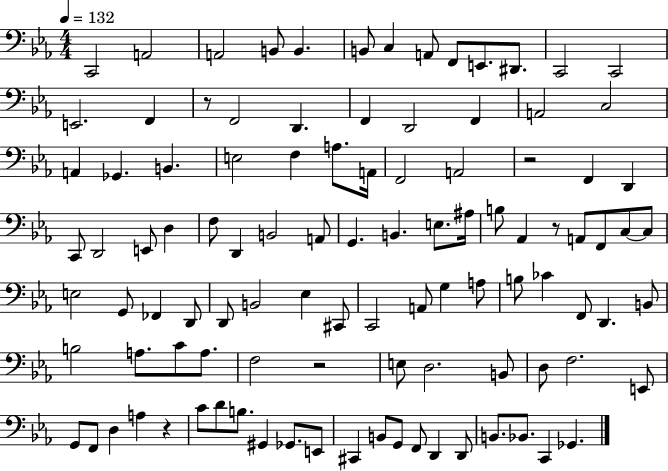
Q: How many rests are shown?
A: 5